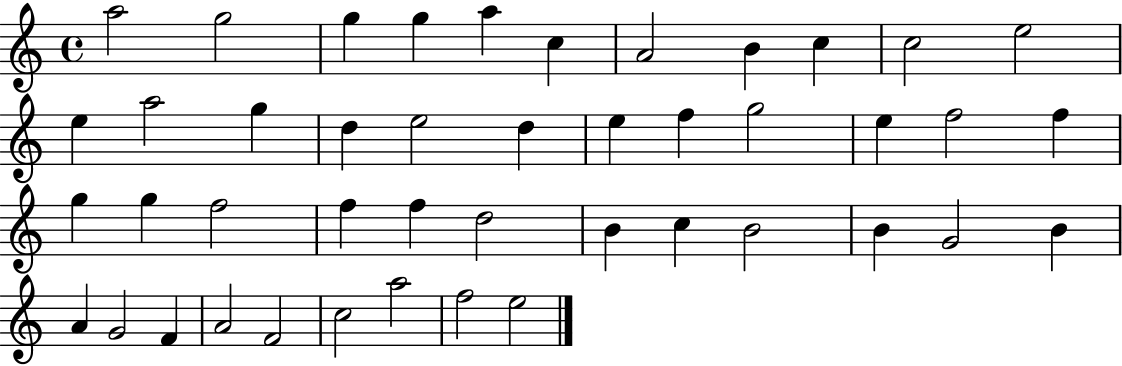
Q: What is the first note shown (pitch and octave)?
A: A5